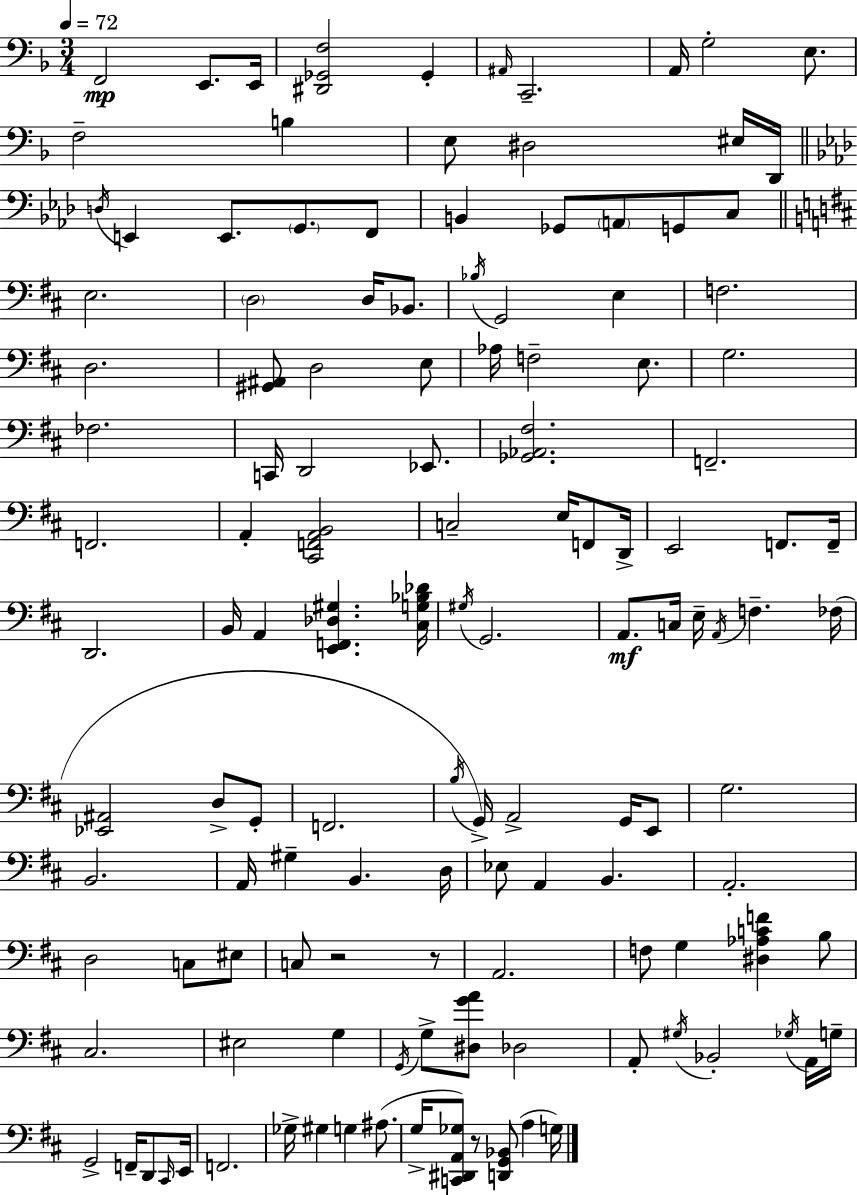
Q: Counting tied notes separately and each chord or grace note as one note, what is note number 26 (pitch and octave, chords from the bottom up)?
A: C3